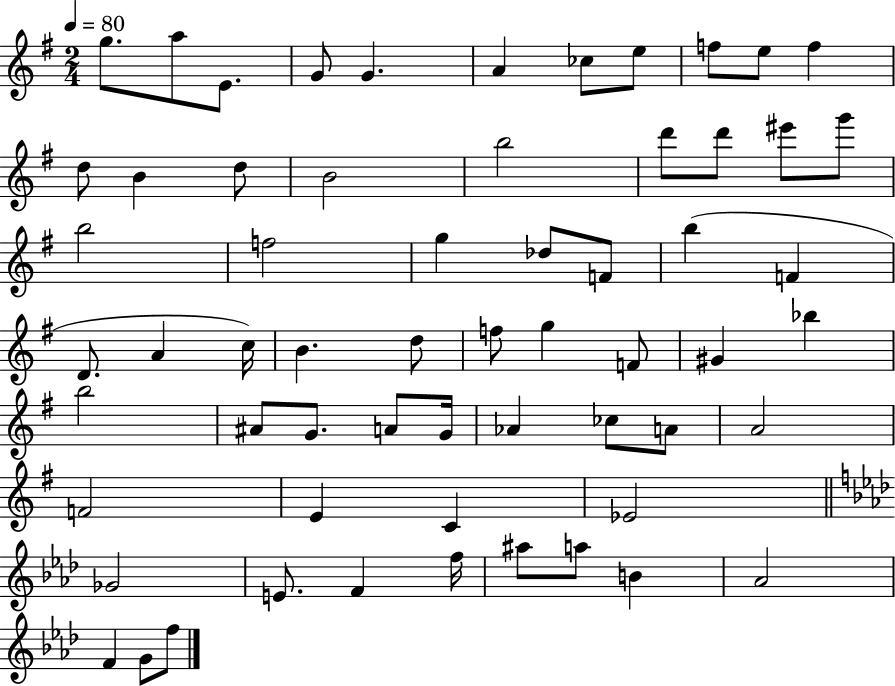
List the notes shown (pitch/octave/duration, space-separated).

G5/e. A5/e E4/e. G4/e G4/q. A4/q Cb5/e E5/e F5/e E5/e F5/q D5/e B4/q D5/e B4/h B5/h D6/e D6/e E#6/e G6/e B5/h F5/h G5/q Db5/e F4/e B5/q F4/q D4/e. A4/q C5/s B4/q. D5/e F5/e G5/q F4/e G#4/q Bb5/q B5/h A#4/e G4/e. A4/e G4/s Ab4/q Cb5/e A4/e A4/h F4/h E4/q C4/q Eb4/h Gb4/h E4/e. F4/q F5/s A#5/e A5/e B4/q Ab4/h F4/q G4/e F5/e